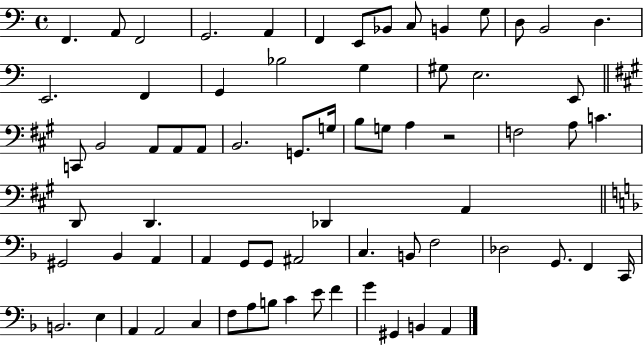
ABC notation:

X:1
T:
M:C
L:1/8
K:C clef=bass
F,,3 A,, F,,4 | G,,6 A,,2 | F,,2 E,, _B,, C, =B,,2 G, | D, B,,4 D,3 |
E,,6 F,,2 | G,,2 _B,4 G,2 | ^G, E,6 E,, ||
K:A clef=bass
=C,, B,,4 A,, A,, A,, | B,,6 =G,,3/2 =G,/2 | B, =G, A,2 z4 | =F,4 A, =C3 |
D,, D,,3 _D,,2 A,,2 ||
K:F clef=bass
^G,,4 B,,2 A,,2 | A,,2 G,, G,, ^A,,4 | C,3 =B,, F,4 | _D,4 G,,3/2 F,,2 C,,/2 |
=B,,6 E,2 | A,,2 A,,4 C,2 | F, A, =B, C2 E F2 | G2 ^G,,2 =B,,2 A,,2 |]